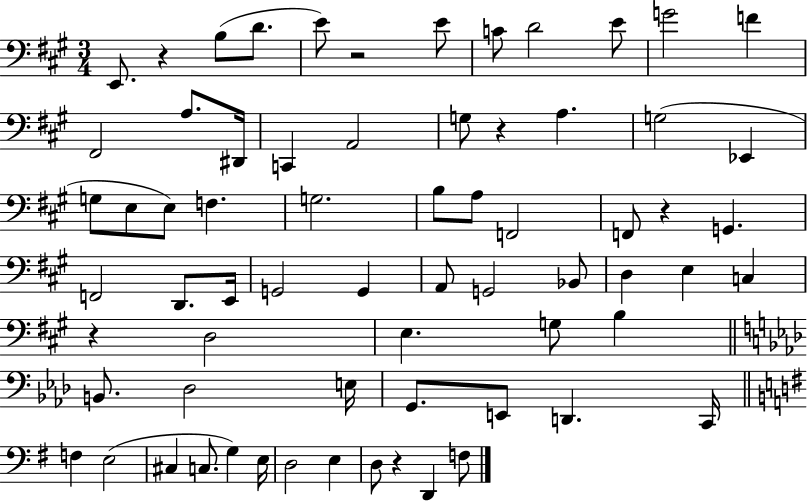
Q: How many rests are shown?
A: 6